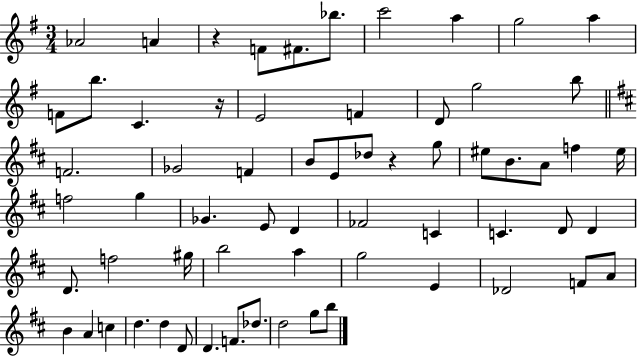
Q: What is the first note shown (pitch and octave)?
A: Ab4